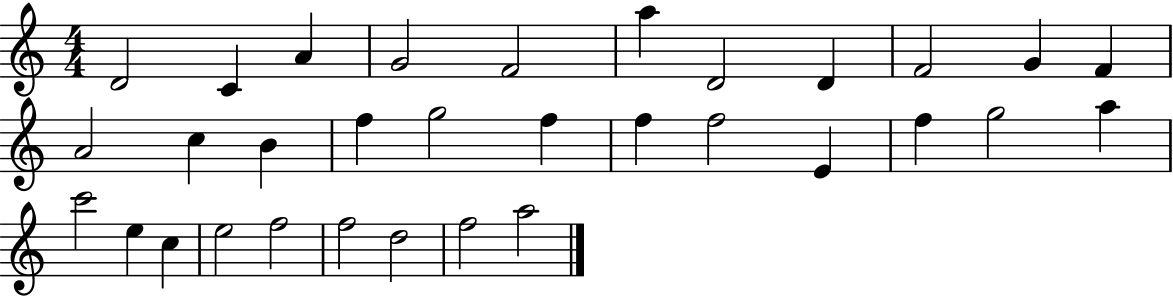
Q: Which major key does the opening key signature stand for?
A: C major